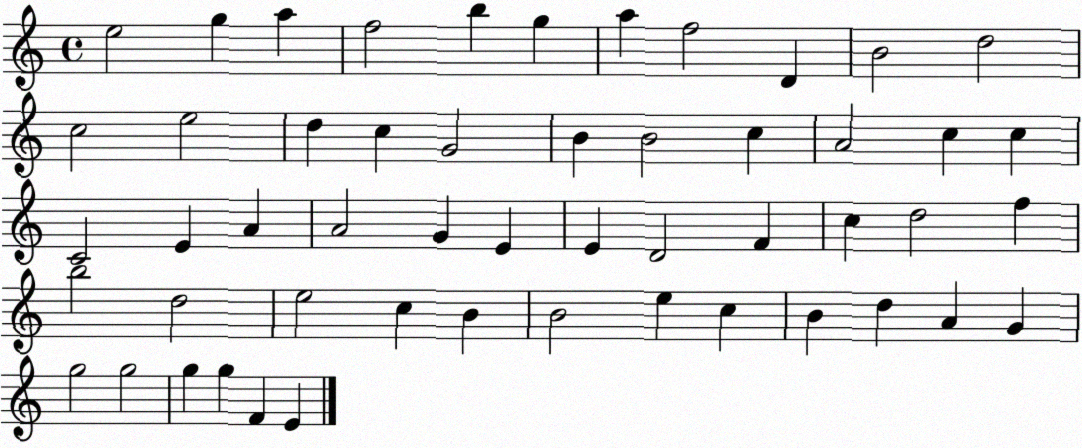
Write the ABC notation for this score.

X:1
T:
M:C
L:1/8
K:C
e4 g2 a2 | f4 b2 g2 | a2 f4 D2 | B4 d4 |
c4 e4 | d2 c2 G4 | B2 B4 c2 | A4 c2 c2 |
C4 E2 A2 | A4 G2 E2 | E2 D4 F2 | c2 d4 f2 |
b4 d4 | e4 c2 B2 | B4 e2 c2 | B2 d2 A2 G2 |
g4 g4 | g2 g2 F2 E2 |]